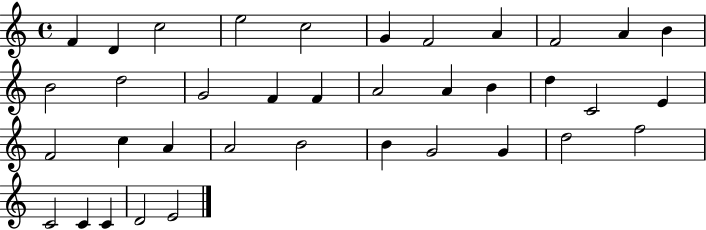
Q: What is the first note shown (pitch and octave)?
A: F4